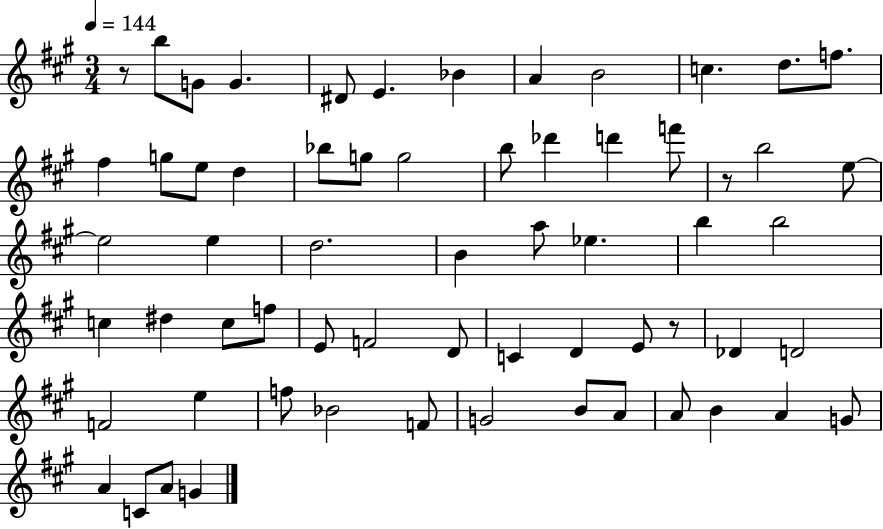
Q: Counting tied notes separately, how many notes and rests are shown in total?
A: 63